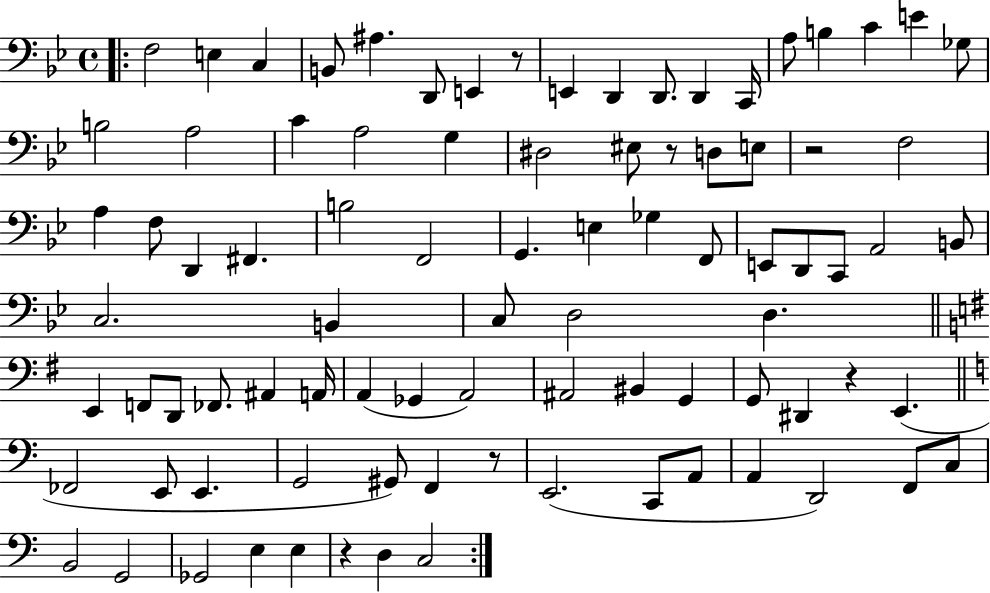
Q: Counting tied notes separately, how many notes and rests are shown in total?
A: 88